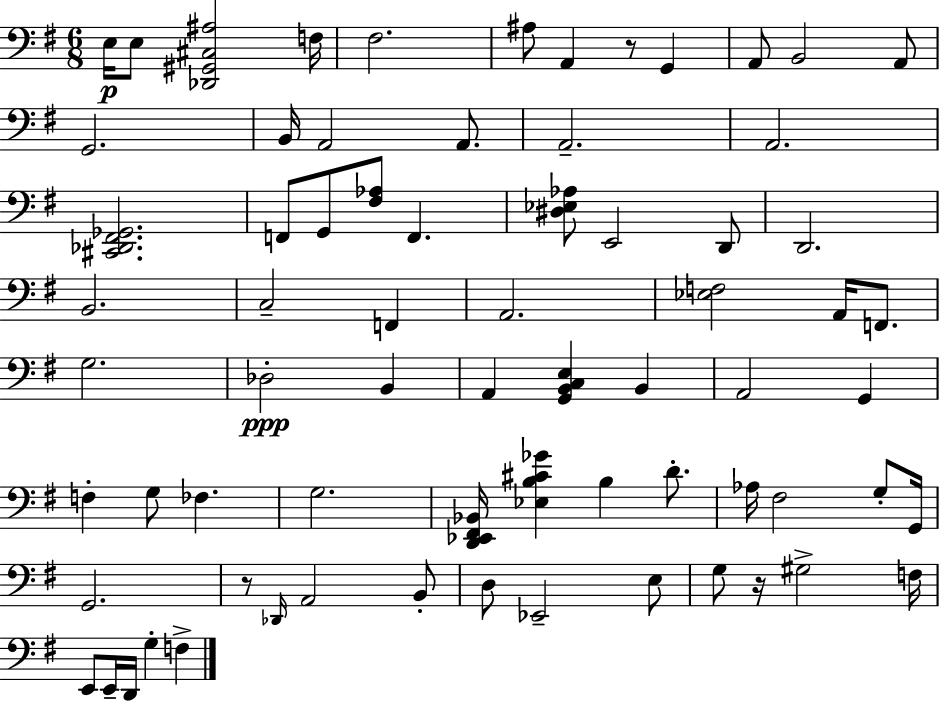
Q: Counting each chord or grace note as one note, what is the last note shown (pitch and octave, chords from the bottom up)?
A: F3